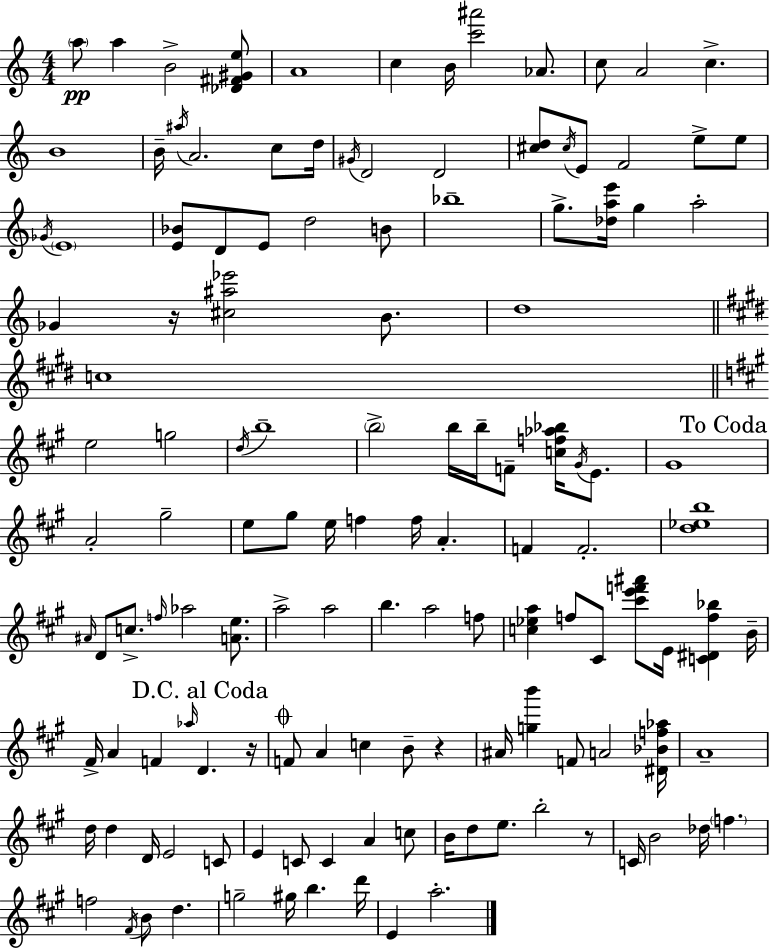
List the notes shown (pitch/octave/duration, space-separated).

A5/e A5/q B4/h [Db4,F#4,G#4,E5]/e A4/w C5/q B4/s [C6,A#6]/h Ab4/e. C5/e A4/h C5/q. B4/w B4/s {A#5/s} A4/h. C5/e D5/s {G#4/s} D4/h D4/h [C#5,D5]/e {C#5/s} E4/e F4/h E5/e E5/e {Gb4/s} E4/w [E4,Bb4]/e D4/e E4/e D5/h B4/e Bb5/w G5/e. [Db5,A5,E6]/s G5/q A5/h Gb4/q R/s [C#5,A#5,Eb6]/h B4/e. D5/w C5/w E5/h G5/h {D5/s} B5/w B5/h B5/s B5/s F4/e [C5,F5,Ab5,Bb5]/s {G#4/s} E4/e. G#4/w A4/h G#5/h E5/e G#5/e E5/s F5/q F5/s A4/q. F4/q F4/h. [D5,Eb5,B5]/w {A#4/s} D4/e C5/e. {F5/s} Ab5/h [A4,E5]/e. A5/h A5/h B5/q. A5/h F5/e [C5,Eb5,A5]/q F5/e C#4/e [C#6,E6,F6,A#6]/e E4/s [C4,D#4,F5,Bb5]/q B4/s F#4/s A4/q F4/q {Ab5/s} D4/q. R/s F4/e A4/q C5/q B4/e R/q A#4/s [G5,B6]/q F4/e A4/h [D#4,Bb4,F5,Ab5]/s A4/w D5/s D5/q D4/s E4/h C4/e E4/q C4/e C4/q A4/q C5/e B4/s D5/e E5/e. B5/h R/e C4/s B4/h Db5/s F5/q. F5/h {F#4/s} B4/e D5/q. G5/h G#5/s B5/q. D6/s E4/q A5/h.